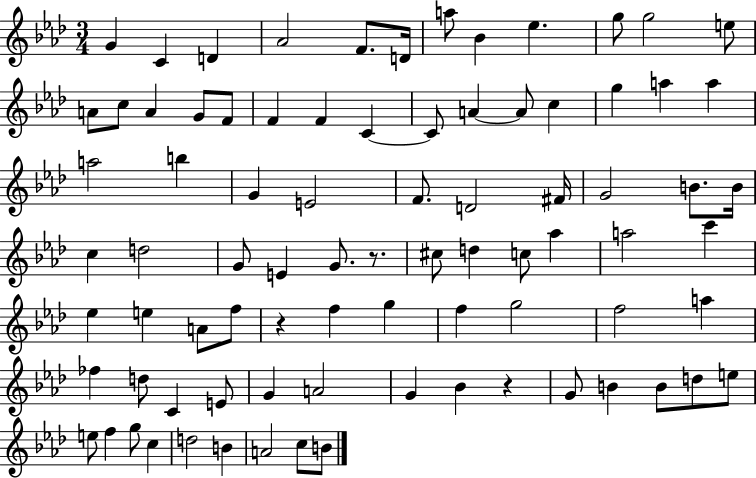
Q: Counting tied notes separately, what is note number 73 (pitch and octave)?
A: F5